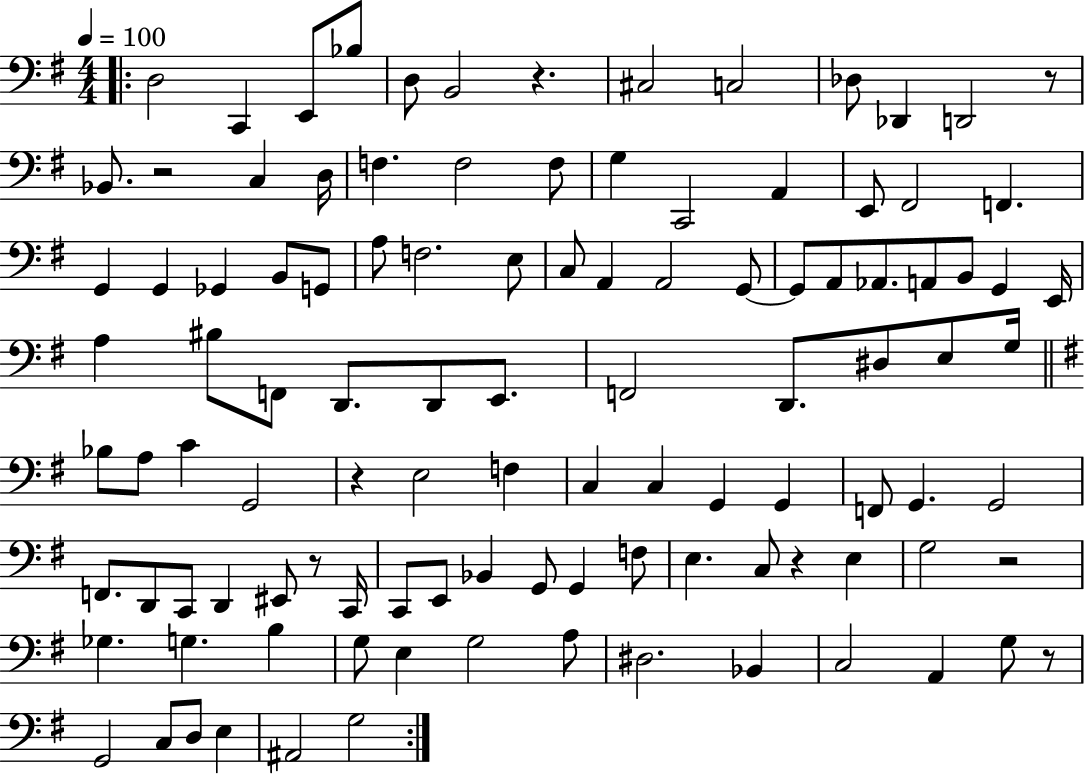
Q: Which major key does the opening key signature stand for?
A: G major